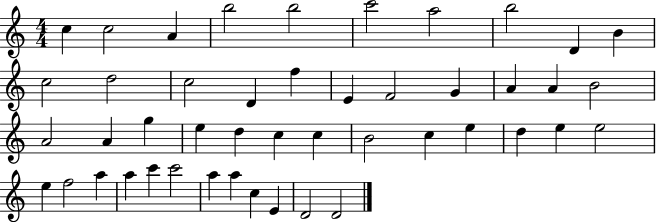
C5/q C5/h A4/q B5/h B5/h C6/h A5/h B5/h D4/q B4/q C5/h D5/h C5/h D4/q F5/q E4/q F4/h G4/q A4/q A4/q B4/h A4/h A4/q G5/q E5/q D5/q C5/q C5/q B4/h C5/q E5/q D5/q E5/q E5/h E5/q F5/h A5/q A5/q C6/q C6/h A5/q A5/q C5/q E4/q D4/h D4/h